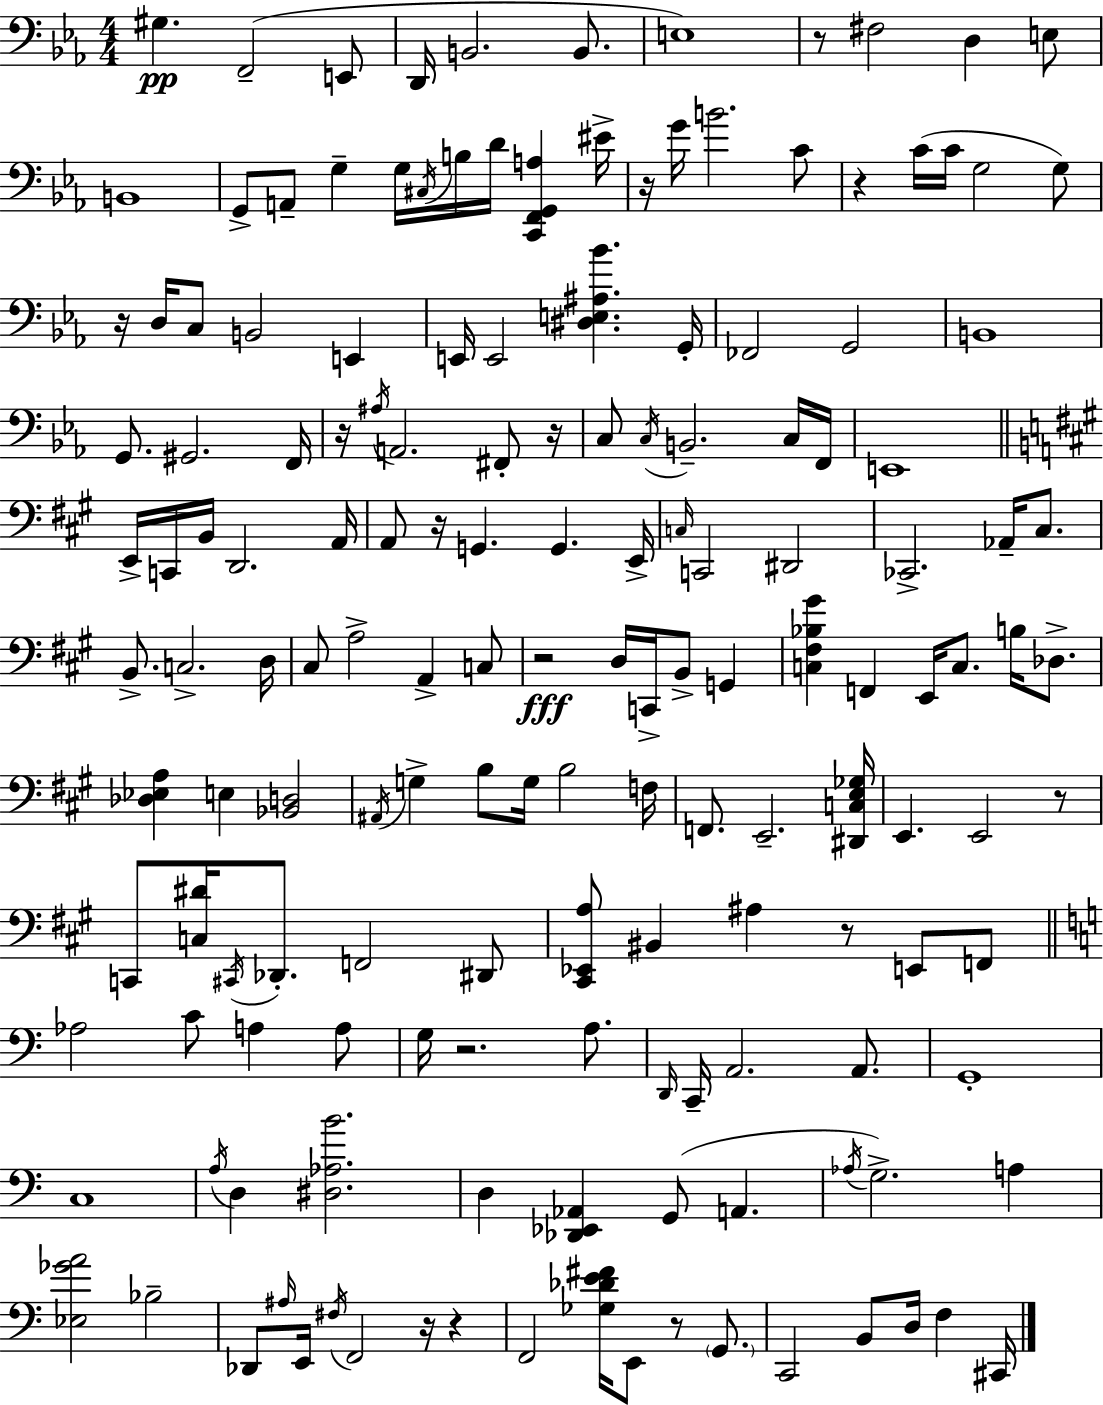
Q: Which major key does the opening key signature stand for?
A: Eb major